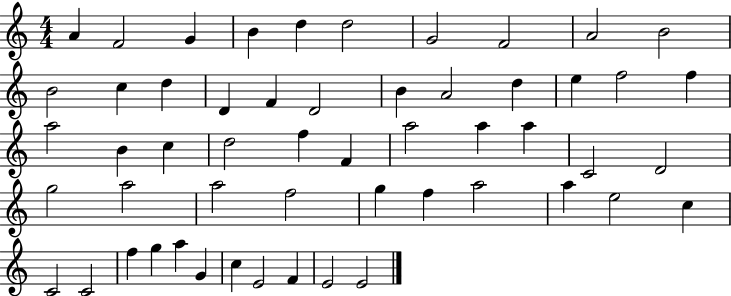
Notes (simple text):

A4/q F4/h G4/q B4/q D5/q D5/h G4/h F4/h A4/h B4/h B4/h C5/q D5/q D4/q F4/q D4/h B4/q A4/h D5/q E5/q F5/h F5/q A5/h B4/q C5/q D5/h F5/q F4/q A5/h A5/q A5/q C4/h D4/h G5/h A5/h A5/h F5/h G5/q F5/q A5/h A5/q E5/h C5/q C4/h C4/h F5/q G5/q A5/q G4/q C5/q E4/h F4/q E4/h E4/h